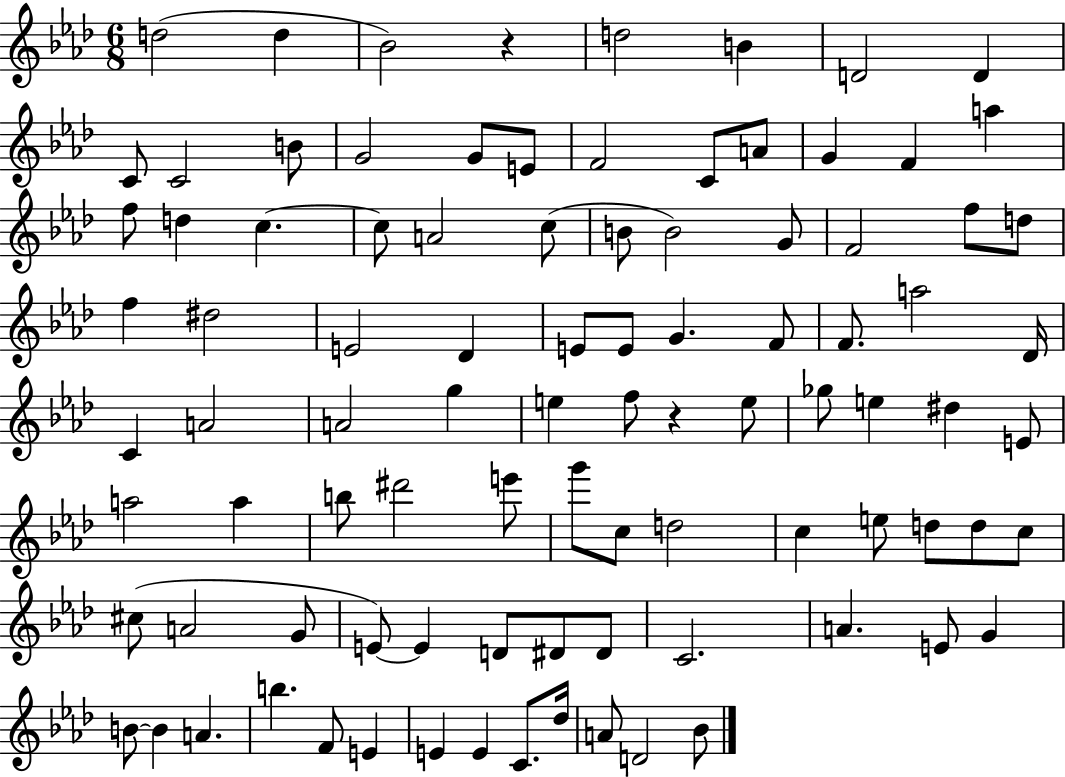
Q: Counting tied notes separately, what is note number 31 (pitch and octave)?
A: D5